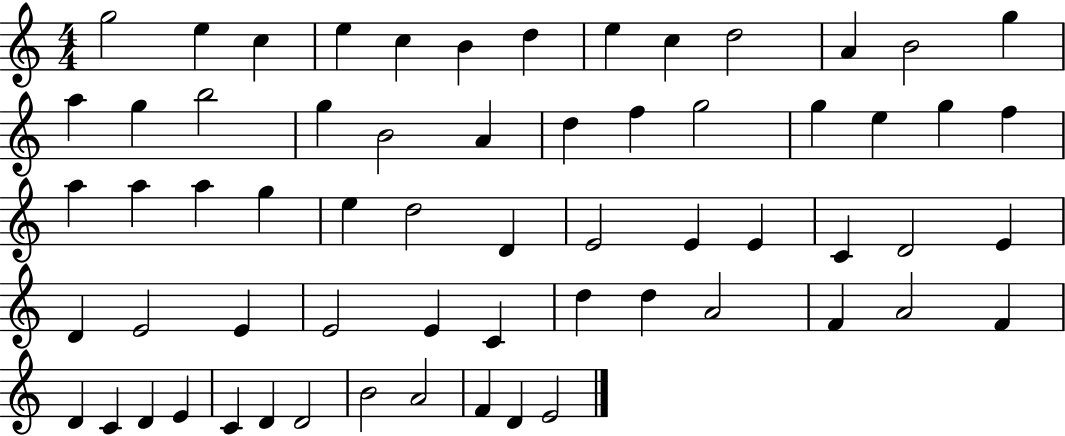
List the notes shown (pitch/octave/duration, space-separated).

G5/h E5/q C5/q E5/q C5/q B4/q D5/q E5/q C5/q D5/h A4/q B4/h G5/q A5/q G5/q B5/h G5/q B4/h A4/q D5/q F5/q G5/h G5/q E5/q G5/q F5/q A5/q A5/q A5/q G5/q E5/q D5/h D4/q E4/h E4/q E4/q C4/q D4/h E4/q D4/q E4/h E4/q E4/h E4/q C4/q D5/q D5/q A4/h F4/q A4/h F4/q D4/q C4/q D4/q E4/q C4/q D4/q D4/h B4/h A4/h F4/q D4/q E4/h